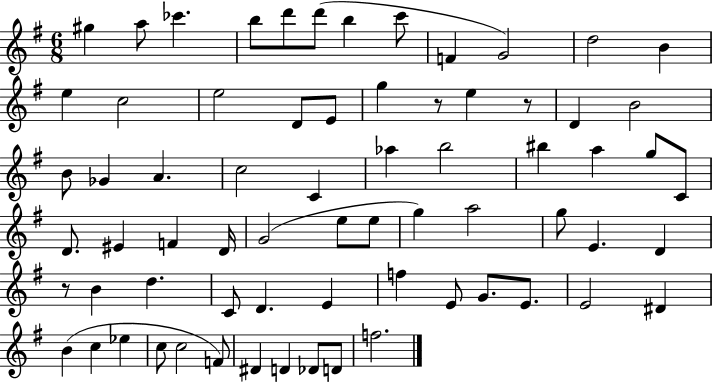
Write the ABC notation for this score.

X:1
T:
M:6/8
L:1/8
K:G
^g2 a _c'3 | b d' (d' b2 c' | =F2 G4) | d4 B2 |
e2 c4 | e4 D E | g2 z e2 z | D2 B4 |
B _G2 A3 | c4 C2 | _a2 b4 | ^b2 a2 g C |
D3/2 ^E2 =F2 D/2 | (G4 e e | g2) a4 | g E3 D2 |
z B2 d3 | C D3 E2 | =f2 E G3/2 E3/2 | E4 ^D2 |
(B2 c2 _e2 | c c4 =F) | ^D2 =D2 _D =D | =f6 |]